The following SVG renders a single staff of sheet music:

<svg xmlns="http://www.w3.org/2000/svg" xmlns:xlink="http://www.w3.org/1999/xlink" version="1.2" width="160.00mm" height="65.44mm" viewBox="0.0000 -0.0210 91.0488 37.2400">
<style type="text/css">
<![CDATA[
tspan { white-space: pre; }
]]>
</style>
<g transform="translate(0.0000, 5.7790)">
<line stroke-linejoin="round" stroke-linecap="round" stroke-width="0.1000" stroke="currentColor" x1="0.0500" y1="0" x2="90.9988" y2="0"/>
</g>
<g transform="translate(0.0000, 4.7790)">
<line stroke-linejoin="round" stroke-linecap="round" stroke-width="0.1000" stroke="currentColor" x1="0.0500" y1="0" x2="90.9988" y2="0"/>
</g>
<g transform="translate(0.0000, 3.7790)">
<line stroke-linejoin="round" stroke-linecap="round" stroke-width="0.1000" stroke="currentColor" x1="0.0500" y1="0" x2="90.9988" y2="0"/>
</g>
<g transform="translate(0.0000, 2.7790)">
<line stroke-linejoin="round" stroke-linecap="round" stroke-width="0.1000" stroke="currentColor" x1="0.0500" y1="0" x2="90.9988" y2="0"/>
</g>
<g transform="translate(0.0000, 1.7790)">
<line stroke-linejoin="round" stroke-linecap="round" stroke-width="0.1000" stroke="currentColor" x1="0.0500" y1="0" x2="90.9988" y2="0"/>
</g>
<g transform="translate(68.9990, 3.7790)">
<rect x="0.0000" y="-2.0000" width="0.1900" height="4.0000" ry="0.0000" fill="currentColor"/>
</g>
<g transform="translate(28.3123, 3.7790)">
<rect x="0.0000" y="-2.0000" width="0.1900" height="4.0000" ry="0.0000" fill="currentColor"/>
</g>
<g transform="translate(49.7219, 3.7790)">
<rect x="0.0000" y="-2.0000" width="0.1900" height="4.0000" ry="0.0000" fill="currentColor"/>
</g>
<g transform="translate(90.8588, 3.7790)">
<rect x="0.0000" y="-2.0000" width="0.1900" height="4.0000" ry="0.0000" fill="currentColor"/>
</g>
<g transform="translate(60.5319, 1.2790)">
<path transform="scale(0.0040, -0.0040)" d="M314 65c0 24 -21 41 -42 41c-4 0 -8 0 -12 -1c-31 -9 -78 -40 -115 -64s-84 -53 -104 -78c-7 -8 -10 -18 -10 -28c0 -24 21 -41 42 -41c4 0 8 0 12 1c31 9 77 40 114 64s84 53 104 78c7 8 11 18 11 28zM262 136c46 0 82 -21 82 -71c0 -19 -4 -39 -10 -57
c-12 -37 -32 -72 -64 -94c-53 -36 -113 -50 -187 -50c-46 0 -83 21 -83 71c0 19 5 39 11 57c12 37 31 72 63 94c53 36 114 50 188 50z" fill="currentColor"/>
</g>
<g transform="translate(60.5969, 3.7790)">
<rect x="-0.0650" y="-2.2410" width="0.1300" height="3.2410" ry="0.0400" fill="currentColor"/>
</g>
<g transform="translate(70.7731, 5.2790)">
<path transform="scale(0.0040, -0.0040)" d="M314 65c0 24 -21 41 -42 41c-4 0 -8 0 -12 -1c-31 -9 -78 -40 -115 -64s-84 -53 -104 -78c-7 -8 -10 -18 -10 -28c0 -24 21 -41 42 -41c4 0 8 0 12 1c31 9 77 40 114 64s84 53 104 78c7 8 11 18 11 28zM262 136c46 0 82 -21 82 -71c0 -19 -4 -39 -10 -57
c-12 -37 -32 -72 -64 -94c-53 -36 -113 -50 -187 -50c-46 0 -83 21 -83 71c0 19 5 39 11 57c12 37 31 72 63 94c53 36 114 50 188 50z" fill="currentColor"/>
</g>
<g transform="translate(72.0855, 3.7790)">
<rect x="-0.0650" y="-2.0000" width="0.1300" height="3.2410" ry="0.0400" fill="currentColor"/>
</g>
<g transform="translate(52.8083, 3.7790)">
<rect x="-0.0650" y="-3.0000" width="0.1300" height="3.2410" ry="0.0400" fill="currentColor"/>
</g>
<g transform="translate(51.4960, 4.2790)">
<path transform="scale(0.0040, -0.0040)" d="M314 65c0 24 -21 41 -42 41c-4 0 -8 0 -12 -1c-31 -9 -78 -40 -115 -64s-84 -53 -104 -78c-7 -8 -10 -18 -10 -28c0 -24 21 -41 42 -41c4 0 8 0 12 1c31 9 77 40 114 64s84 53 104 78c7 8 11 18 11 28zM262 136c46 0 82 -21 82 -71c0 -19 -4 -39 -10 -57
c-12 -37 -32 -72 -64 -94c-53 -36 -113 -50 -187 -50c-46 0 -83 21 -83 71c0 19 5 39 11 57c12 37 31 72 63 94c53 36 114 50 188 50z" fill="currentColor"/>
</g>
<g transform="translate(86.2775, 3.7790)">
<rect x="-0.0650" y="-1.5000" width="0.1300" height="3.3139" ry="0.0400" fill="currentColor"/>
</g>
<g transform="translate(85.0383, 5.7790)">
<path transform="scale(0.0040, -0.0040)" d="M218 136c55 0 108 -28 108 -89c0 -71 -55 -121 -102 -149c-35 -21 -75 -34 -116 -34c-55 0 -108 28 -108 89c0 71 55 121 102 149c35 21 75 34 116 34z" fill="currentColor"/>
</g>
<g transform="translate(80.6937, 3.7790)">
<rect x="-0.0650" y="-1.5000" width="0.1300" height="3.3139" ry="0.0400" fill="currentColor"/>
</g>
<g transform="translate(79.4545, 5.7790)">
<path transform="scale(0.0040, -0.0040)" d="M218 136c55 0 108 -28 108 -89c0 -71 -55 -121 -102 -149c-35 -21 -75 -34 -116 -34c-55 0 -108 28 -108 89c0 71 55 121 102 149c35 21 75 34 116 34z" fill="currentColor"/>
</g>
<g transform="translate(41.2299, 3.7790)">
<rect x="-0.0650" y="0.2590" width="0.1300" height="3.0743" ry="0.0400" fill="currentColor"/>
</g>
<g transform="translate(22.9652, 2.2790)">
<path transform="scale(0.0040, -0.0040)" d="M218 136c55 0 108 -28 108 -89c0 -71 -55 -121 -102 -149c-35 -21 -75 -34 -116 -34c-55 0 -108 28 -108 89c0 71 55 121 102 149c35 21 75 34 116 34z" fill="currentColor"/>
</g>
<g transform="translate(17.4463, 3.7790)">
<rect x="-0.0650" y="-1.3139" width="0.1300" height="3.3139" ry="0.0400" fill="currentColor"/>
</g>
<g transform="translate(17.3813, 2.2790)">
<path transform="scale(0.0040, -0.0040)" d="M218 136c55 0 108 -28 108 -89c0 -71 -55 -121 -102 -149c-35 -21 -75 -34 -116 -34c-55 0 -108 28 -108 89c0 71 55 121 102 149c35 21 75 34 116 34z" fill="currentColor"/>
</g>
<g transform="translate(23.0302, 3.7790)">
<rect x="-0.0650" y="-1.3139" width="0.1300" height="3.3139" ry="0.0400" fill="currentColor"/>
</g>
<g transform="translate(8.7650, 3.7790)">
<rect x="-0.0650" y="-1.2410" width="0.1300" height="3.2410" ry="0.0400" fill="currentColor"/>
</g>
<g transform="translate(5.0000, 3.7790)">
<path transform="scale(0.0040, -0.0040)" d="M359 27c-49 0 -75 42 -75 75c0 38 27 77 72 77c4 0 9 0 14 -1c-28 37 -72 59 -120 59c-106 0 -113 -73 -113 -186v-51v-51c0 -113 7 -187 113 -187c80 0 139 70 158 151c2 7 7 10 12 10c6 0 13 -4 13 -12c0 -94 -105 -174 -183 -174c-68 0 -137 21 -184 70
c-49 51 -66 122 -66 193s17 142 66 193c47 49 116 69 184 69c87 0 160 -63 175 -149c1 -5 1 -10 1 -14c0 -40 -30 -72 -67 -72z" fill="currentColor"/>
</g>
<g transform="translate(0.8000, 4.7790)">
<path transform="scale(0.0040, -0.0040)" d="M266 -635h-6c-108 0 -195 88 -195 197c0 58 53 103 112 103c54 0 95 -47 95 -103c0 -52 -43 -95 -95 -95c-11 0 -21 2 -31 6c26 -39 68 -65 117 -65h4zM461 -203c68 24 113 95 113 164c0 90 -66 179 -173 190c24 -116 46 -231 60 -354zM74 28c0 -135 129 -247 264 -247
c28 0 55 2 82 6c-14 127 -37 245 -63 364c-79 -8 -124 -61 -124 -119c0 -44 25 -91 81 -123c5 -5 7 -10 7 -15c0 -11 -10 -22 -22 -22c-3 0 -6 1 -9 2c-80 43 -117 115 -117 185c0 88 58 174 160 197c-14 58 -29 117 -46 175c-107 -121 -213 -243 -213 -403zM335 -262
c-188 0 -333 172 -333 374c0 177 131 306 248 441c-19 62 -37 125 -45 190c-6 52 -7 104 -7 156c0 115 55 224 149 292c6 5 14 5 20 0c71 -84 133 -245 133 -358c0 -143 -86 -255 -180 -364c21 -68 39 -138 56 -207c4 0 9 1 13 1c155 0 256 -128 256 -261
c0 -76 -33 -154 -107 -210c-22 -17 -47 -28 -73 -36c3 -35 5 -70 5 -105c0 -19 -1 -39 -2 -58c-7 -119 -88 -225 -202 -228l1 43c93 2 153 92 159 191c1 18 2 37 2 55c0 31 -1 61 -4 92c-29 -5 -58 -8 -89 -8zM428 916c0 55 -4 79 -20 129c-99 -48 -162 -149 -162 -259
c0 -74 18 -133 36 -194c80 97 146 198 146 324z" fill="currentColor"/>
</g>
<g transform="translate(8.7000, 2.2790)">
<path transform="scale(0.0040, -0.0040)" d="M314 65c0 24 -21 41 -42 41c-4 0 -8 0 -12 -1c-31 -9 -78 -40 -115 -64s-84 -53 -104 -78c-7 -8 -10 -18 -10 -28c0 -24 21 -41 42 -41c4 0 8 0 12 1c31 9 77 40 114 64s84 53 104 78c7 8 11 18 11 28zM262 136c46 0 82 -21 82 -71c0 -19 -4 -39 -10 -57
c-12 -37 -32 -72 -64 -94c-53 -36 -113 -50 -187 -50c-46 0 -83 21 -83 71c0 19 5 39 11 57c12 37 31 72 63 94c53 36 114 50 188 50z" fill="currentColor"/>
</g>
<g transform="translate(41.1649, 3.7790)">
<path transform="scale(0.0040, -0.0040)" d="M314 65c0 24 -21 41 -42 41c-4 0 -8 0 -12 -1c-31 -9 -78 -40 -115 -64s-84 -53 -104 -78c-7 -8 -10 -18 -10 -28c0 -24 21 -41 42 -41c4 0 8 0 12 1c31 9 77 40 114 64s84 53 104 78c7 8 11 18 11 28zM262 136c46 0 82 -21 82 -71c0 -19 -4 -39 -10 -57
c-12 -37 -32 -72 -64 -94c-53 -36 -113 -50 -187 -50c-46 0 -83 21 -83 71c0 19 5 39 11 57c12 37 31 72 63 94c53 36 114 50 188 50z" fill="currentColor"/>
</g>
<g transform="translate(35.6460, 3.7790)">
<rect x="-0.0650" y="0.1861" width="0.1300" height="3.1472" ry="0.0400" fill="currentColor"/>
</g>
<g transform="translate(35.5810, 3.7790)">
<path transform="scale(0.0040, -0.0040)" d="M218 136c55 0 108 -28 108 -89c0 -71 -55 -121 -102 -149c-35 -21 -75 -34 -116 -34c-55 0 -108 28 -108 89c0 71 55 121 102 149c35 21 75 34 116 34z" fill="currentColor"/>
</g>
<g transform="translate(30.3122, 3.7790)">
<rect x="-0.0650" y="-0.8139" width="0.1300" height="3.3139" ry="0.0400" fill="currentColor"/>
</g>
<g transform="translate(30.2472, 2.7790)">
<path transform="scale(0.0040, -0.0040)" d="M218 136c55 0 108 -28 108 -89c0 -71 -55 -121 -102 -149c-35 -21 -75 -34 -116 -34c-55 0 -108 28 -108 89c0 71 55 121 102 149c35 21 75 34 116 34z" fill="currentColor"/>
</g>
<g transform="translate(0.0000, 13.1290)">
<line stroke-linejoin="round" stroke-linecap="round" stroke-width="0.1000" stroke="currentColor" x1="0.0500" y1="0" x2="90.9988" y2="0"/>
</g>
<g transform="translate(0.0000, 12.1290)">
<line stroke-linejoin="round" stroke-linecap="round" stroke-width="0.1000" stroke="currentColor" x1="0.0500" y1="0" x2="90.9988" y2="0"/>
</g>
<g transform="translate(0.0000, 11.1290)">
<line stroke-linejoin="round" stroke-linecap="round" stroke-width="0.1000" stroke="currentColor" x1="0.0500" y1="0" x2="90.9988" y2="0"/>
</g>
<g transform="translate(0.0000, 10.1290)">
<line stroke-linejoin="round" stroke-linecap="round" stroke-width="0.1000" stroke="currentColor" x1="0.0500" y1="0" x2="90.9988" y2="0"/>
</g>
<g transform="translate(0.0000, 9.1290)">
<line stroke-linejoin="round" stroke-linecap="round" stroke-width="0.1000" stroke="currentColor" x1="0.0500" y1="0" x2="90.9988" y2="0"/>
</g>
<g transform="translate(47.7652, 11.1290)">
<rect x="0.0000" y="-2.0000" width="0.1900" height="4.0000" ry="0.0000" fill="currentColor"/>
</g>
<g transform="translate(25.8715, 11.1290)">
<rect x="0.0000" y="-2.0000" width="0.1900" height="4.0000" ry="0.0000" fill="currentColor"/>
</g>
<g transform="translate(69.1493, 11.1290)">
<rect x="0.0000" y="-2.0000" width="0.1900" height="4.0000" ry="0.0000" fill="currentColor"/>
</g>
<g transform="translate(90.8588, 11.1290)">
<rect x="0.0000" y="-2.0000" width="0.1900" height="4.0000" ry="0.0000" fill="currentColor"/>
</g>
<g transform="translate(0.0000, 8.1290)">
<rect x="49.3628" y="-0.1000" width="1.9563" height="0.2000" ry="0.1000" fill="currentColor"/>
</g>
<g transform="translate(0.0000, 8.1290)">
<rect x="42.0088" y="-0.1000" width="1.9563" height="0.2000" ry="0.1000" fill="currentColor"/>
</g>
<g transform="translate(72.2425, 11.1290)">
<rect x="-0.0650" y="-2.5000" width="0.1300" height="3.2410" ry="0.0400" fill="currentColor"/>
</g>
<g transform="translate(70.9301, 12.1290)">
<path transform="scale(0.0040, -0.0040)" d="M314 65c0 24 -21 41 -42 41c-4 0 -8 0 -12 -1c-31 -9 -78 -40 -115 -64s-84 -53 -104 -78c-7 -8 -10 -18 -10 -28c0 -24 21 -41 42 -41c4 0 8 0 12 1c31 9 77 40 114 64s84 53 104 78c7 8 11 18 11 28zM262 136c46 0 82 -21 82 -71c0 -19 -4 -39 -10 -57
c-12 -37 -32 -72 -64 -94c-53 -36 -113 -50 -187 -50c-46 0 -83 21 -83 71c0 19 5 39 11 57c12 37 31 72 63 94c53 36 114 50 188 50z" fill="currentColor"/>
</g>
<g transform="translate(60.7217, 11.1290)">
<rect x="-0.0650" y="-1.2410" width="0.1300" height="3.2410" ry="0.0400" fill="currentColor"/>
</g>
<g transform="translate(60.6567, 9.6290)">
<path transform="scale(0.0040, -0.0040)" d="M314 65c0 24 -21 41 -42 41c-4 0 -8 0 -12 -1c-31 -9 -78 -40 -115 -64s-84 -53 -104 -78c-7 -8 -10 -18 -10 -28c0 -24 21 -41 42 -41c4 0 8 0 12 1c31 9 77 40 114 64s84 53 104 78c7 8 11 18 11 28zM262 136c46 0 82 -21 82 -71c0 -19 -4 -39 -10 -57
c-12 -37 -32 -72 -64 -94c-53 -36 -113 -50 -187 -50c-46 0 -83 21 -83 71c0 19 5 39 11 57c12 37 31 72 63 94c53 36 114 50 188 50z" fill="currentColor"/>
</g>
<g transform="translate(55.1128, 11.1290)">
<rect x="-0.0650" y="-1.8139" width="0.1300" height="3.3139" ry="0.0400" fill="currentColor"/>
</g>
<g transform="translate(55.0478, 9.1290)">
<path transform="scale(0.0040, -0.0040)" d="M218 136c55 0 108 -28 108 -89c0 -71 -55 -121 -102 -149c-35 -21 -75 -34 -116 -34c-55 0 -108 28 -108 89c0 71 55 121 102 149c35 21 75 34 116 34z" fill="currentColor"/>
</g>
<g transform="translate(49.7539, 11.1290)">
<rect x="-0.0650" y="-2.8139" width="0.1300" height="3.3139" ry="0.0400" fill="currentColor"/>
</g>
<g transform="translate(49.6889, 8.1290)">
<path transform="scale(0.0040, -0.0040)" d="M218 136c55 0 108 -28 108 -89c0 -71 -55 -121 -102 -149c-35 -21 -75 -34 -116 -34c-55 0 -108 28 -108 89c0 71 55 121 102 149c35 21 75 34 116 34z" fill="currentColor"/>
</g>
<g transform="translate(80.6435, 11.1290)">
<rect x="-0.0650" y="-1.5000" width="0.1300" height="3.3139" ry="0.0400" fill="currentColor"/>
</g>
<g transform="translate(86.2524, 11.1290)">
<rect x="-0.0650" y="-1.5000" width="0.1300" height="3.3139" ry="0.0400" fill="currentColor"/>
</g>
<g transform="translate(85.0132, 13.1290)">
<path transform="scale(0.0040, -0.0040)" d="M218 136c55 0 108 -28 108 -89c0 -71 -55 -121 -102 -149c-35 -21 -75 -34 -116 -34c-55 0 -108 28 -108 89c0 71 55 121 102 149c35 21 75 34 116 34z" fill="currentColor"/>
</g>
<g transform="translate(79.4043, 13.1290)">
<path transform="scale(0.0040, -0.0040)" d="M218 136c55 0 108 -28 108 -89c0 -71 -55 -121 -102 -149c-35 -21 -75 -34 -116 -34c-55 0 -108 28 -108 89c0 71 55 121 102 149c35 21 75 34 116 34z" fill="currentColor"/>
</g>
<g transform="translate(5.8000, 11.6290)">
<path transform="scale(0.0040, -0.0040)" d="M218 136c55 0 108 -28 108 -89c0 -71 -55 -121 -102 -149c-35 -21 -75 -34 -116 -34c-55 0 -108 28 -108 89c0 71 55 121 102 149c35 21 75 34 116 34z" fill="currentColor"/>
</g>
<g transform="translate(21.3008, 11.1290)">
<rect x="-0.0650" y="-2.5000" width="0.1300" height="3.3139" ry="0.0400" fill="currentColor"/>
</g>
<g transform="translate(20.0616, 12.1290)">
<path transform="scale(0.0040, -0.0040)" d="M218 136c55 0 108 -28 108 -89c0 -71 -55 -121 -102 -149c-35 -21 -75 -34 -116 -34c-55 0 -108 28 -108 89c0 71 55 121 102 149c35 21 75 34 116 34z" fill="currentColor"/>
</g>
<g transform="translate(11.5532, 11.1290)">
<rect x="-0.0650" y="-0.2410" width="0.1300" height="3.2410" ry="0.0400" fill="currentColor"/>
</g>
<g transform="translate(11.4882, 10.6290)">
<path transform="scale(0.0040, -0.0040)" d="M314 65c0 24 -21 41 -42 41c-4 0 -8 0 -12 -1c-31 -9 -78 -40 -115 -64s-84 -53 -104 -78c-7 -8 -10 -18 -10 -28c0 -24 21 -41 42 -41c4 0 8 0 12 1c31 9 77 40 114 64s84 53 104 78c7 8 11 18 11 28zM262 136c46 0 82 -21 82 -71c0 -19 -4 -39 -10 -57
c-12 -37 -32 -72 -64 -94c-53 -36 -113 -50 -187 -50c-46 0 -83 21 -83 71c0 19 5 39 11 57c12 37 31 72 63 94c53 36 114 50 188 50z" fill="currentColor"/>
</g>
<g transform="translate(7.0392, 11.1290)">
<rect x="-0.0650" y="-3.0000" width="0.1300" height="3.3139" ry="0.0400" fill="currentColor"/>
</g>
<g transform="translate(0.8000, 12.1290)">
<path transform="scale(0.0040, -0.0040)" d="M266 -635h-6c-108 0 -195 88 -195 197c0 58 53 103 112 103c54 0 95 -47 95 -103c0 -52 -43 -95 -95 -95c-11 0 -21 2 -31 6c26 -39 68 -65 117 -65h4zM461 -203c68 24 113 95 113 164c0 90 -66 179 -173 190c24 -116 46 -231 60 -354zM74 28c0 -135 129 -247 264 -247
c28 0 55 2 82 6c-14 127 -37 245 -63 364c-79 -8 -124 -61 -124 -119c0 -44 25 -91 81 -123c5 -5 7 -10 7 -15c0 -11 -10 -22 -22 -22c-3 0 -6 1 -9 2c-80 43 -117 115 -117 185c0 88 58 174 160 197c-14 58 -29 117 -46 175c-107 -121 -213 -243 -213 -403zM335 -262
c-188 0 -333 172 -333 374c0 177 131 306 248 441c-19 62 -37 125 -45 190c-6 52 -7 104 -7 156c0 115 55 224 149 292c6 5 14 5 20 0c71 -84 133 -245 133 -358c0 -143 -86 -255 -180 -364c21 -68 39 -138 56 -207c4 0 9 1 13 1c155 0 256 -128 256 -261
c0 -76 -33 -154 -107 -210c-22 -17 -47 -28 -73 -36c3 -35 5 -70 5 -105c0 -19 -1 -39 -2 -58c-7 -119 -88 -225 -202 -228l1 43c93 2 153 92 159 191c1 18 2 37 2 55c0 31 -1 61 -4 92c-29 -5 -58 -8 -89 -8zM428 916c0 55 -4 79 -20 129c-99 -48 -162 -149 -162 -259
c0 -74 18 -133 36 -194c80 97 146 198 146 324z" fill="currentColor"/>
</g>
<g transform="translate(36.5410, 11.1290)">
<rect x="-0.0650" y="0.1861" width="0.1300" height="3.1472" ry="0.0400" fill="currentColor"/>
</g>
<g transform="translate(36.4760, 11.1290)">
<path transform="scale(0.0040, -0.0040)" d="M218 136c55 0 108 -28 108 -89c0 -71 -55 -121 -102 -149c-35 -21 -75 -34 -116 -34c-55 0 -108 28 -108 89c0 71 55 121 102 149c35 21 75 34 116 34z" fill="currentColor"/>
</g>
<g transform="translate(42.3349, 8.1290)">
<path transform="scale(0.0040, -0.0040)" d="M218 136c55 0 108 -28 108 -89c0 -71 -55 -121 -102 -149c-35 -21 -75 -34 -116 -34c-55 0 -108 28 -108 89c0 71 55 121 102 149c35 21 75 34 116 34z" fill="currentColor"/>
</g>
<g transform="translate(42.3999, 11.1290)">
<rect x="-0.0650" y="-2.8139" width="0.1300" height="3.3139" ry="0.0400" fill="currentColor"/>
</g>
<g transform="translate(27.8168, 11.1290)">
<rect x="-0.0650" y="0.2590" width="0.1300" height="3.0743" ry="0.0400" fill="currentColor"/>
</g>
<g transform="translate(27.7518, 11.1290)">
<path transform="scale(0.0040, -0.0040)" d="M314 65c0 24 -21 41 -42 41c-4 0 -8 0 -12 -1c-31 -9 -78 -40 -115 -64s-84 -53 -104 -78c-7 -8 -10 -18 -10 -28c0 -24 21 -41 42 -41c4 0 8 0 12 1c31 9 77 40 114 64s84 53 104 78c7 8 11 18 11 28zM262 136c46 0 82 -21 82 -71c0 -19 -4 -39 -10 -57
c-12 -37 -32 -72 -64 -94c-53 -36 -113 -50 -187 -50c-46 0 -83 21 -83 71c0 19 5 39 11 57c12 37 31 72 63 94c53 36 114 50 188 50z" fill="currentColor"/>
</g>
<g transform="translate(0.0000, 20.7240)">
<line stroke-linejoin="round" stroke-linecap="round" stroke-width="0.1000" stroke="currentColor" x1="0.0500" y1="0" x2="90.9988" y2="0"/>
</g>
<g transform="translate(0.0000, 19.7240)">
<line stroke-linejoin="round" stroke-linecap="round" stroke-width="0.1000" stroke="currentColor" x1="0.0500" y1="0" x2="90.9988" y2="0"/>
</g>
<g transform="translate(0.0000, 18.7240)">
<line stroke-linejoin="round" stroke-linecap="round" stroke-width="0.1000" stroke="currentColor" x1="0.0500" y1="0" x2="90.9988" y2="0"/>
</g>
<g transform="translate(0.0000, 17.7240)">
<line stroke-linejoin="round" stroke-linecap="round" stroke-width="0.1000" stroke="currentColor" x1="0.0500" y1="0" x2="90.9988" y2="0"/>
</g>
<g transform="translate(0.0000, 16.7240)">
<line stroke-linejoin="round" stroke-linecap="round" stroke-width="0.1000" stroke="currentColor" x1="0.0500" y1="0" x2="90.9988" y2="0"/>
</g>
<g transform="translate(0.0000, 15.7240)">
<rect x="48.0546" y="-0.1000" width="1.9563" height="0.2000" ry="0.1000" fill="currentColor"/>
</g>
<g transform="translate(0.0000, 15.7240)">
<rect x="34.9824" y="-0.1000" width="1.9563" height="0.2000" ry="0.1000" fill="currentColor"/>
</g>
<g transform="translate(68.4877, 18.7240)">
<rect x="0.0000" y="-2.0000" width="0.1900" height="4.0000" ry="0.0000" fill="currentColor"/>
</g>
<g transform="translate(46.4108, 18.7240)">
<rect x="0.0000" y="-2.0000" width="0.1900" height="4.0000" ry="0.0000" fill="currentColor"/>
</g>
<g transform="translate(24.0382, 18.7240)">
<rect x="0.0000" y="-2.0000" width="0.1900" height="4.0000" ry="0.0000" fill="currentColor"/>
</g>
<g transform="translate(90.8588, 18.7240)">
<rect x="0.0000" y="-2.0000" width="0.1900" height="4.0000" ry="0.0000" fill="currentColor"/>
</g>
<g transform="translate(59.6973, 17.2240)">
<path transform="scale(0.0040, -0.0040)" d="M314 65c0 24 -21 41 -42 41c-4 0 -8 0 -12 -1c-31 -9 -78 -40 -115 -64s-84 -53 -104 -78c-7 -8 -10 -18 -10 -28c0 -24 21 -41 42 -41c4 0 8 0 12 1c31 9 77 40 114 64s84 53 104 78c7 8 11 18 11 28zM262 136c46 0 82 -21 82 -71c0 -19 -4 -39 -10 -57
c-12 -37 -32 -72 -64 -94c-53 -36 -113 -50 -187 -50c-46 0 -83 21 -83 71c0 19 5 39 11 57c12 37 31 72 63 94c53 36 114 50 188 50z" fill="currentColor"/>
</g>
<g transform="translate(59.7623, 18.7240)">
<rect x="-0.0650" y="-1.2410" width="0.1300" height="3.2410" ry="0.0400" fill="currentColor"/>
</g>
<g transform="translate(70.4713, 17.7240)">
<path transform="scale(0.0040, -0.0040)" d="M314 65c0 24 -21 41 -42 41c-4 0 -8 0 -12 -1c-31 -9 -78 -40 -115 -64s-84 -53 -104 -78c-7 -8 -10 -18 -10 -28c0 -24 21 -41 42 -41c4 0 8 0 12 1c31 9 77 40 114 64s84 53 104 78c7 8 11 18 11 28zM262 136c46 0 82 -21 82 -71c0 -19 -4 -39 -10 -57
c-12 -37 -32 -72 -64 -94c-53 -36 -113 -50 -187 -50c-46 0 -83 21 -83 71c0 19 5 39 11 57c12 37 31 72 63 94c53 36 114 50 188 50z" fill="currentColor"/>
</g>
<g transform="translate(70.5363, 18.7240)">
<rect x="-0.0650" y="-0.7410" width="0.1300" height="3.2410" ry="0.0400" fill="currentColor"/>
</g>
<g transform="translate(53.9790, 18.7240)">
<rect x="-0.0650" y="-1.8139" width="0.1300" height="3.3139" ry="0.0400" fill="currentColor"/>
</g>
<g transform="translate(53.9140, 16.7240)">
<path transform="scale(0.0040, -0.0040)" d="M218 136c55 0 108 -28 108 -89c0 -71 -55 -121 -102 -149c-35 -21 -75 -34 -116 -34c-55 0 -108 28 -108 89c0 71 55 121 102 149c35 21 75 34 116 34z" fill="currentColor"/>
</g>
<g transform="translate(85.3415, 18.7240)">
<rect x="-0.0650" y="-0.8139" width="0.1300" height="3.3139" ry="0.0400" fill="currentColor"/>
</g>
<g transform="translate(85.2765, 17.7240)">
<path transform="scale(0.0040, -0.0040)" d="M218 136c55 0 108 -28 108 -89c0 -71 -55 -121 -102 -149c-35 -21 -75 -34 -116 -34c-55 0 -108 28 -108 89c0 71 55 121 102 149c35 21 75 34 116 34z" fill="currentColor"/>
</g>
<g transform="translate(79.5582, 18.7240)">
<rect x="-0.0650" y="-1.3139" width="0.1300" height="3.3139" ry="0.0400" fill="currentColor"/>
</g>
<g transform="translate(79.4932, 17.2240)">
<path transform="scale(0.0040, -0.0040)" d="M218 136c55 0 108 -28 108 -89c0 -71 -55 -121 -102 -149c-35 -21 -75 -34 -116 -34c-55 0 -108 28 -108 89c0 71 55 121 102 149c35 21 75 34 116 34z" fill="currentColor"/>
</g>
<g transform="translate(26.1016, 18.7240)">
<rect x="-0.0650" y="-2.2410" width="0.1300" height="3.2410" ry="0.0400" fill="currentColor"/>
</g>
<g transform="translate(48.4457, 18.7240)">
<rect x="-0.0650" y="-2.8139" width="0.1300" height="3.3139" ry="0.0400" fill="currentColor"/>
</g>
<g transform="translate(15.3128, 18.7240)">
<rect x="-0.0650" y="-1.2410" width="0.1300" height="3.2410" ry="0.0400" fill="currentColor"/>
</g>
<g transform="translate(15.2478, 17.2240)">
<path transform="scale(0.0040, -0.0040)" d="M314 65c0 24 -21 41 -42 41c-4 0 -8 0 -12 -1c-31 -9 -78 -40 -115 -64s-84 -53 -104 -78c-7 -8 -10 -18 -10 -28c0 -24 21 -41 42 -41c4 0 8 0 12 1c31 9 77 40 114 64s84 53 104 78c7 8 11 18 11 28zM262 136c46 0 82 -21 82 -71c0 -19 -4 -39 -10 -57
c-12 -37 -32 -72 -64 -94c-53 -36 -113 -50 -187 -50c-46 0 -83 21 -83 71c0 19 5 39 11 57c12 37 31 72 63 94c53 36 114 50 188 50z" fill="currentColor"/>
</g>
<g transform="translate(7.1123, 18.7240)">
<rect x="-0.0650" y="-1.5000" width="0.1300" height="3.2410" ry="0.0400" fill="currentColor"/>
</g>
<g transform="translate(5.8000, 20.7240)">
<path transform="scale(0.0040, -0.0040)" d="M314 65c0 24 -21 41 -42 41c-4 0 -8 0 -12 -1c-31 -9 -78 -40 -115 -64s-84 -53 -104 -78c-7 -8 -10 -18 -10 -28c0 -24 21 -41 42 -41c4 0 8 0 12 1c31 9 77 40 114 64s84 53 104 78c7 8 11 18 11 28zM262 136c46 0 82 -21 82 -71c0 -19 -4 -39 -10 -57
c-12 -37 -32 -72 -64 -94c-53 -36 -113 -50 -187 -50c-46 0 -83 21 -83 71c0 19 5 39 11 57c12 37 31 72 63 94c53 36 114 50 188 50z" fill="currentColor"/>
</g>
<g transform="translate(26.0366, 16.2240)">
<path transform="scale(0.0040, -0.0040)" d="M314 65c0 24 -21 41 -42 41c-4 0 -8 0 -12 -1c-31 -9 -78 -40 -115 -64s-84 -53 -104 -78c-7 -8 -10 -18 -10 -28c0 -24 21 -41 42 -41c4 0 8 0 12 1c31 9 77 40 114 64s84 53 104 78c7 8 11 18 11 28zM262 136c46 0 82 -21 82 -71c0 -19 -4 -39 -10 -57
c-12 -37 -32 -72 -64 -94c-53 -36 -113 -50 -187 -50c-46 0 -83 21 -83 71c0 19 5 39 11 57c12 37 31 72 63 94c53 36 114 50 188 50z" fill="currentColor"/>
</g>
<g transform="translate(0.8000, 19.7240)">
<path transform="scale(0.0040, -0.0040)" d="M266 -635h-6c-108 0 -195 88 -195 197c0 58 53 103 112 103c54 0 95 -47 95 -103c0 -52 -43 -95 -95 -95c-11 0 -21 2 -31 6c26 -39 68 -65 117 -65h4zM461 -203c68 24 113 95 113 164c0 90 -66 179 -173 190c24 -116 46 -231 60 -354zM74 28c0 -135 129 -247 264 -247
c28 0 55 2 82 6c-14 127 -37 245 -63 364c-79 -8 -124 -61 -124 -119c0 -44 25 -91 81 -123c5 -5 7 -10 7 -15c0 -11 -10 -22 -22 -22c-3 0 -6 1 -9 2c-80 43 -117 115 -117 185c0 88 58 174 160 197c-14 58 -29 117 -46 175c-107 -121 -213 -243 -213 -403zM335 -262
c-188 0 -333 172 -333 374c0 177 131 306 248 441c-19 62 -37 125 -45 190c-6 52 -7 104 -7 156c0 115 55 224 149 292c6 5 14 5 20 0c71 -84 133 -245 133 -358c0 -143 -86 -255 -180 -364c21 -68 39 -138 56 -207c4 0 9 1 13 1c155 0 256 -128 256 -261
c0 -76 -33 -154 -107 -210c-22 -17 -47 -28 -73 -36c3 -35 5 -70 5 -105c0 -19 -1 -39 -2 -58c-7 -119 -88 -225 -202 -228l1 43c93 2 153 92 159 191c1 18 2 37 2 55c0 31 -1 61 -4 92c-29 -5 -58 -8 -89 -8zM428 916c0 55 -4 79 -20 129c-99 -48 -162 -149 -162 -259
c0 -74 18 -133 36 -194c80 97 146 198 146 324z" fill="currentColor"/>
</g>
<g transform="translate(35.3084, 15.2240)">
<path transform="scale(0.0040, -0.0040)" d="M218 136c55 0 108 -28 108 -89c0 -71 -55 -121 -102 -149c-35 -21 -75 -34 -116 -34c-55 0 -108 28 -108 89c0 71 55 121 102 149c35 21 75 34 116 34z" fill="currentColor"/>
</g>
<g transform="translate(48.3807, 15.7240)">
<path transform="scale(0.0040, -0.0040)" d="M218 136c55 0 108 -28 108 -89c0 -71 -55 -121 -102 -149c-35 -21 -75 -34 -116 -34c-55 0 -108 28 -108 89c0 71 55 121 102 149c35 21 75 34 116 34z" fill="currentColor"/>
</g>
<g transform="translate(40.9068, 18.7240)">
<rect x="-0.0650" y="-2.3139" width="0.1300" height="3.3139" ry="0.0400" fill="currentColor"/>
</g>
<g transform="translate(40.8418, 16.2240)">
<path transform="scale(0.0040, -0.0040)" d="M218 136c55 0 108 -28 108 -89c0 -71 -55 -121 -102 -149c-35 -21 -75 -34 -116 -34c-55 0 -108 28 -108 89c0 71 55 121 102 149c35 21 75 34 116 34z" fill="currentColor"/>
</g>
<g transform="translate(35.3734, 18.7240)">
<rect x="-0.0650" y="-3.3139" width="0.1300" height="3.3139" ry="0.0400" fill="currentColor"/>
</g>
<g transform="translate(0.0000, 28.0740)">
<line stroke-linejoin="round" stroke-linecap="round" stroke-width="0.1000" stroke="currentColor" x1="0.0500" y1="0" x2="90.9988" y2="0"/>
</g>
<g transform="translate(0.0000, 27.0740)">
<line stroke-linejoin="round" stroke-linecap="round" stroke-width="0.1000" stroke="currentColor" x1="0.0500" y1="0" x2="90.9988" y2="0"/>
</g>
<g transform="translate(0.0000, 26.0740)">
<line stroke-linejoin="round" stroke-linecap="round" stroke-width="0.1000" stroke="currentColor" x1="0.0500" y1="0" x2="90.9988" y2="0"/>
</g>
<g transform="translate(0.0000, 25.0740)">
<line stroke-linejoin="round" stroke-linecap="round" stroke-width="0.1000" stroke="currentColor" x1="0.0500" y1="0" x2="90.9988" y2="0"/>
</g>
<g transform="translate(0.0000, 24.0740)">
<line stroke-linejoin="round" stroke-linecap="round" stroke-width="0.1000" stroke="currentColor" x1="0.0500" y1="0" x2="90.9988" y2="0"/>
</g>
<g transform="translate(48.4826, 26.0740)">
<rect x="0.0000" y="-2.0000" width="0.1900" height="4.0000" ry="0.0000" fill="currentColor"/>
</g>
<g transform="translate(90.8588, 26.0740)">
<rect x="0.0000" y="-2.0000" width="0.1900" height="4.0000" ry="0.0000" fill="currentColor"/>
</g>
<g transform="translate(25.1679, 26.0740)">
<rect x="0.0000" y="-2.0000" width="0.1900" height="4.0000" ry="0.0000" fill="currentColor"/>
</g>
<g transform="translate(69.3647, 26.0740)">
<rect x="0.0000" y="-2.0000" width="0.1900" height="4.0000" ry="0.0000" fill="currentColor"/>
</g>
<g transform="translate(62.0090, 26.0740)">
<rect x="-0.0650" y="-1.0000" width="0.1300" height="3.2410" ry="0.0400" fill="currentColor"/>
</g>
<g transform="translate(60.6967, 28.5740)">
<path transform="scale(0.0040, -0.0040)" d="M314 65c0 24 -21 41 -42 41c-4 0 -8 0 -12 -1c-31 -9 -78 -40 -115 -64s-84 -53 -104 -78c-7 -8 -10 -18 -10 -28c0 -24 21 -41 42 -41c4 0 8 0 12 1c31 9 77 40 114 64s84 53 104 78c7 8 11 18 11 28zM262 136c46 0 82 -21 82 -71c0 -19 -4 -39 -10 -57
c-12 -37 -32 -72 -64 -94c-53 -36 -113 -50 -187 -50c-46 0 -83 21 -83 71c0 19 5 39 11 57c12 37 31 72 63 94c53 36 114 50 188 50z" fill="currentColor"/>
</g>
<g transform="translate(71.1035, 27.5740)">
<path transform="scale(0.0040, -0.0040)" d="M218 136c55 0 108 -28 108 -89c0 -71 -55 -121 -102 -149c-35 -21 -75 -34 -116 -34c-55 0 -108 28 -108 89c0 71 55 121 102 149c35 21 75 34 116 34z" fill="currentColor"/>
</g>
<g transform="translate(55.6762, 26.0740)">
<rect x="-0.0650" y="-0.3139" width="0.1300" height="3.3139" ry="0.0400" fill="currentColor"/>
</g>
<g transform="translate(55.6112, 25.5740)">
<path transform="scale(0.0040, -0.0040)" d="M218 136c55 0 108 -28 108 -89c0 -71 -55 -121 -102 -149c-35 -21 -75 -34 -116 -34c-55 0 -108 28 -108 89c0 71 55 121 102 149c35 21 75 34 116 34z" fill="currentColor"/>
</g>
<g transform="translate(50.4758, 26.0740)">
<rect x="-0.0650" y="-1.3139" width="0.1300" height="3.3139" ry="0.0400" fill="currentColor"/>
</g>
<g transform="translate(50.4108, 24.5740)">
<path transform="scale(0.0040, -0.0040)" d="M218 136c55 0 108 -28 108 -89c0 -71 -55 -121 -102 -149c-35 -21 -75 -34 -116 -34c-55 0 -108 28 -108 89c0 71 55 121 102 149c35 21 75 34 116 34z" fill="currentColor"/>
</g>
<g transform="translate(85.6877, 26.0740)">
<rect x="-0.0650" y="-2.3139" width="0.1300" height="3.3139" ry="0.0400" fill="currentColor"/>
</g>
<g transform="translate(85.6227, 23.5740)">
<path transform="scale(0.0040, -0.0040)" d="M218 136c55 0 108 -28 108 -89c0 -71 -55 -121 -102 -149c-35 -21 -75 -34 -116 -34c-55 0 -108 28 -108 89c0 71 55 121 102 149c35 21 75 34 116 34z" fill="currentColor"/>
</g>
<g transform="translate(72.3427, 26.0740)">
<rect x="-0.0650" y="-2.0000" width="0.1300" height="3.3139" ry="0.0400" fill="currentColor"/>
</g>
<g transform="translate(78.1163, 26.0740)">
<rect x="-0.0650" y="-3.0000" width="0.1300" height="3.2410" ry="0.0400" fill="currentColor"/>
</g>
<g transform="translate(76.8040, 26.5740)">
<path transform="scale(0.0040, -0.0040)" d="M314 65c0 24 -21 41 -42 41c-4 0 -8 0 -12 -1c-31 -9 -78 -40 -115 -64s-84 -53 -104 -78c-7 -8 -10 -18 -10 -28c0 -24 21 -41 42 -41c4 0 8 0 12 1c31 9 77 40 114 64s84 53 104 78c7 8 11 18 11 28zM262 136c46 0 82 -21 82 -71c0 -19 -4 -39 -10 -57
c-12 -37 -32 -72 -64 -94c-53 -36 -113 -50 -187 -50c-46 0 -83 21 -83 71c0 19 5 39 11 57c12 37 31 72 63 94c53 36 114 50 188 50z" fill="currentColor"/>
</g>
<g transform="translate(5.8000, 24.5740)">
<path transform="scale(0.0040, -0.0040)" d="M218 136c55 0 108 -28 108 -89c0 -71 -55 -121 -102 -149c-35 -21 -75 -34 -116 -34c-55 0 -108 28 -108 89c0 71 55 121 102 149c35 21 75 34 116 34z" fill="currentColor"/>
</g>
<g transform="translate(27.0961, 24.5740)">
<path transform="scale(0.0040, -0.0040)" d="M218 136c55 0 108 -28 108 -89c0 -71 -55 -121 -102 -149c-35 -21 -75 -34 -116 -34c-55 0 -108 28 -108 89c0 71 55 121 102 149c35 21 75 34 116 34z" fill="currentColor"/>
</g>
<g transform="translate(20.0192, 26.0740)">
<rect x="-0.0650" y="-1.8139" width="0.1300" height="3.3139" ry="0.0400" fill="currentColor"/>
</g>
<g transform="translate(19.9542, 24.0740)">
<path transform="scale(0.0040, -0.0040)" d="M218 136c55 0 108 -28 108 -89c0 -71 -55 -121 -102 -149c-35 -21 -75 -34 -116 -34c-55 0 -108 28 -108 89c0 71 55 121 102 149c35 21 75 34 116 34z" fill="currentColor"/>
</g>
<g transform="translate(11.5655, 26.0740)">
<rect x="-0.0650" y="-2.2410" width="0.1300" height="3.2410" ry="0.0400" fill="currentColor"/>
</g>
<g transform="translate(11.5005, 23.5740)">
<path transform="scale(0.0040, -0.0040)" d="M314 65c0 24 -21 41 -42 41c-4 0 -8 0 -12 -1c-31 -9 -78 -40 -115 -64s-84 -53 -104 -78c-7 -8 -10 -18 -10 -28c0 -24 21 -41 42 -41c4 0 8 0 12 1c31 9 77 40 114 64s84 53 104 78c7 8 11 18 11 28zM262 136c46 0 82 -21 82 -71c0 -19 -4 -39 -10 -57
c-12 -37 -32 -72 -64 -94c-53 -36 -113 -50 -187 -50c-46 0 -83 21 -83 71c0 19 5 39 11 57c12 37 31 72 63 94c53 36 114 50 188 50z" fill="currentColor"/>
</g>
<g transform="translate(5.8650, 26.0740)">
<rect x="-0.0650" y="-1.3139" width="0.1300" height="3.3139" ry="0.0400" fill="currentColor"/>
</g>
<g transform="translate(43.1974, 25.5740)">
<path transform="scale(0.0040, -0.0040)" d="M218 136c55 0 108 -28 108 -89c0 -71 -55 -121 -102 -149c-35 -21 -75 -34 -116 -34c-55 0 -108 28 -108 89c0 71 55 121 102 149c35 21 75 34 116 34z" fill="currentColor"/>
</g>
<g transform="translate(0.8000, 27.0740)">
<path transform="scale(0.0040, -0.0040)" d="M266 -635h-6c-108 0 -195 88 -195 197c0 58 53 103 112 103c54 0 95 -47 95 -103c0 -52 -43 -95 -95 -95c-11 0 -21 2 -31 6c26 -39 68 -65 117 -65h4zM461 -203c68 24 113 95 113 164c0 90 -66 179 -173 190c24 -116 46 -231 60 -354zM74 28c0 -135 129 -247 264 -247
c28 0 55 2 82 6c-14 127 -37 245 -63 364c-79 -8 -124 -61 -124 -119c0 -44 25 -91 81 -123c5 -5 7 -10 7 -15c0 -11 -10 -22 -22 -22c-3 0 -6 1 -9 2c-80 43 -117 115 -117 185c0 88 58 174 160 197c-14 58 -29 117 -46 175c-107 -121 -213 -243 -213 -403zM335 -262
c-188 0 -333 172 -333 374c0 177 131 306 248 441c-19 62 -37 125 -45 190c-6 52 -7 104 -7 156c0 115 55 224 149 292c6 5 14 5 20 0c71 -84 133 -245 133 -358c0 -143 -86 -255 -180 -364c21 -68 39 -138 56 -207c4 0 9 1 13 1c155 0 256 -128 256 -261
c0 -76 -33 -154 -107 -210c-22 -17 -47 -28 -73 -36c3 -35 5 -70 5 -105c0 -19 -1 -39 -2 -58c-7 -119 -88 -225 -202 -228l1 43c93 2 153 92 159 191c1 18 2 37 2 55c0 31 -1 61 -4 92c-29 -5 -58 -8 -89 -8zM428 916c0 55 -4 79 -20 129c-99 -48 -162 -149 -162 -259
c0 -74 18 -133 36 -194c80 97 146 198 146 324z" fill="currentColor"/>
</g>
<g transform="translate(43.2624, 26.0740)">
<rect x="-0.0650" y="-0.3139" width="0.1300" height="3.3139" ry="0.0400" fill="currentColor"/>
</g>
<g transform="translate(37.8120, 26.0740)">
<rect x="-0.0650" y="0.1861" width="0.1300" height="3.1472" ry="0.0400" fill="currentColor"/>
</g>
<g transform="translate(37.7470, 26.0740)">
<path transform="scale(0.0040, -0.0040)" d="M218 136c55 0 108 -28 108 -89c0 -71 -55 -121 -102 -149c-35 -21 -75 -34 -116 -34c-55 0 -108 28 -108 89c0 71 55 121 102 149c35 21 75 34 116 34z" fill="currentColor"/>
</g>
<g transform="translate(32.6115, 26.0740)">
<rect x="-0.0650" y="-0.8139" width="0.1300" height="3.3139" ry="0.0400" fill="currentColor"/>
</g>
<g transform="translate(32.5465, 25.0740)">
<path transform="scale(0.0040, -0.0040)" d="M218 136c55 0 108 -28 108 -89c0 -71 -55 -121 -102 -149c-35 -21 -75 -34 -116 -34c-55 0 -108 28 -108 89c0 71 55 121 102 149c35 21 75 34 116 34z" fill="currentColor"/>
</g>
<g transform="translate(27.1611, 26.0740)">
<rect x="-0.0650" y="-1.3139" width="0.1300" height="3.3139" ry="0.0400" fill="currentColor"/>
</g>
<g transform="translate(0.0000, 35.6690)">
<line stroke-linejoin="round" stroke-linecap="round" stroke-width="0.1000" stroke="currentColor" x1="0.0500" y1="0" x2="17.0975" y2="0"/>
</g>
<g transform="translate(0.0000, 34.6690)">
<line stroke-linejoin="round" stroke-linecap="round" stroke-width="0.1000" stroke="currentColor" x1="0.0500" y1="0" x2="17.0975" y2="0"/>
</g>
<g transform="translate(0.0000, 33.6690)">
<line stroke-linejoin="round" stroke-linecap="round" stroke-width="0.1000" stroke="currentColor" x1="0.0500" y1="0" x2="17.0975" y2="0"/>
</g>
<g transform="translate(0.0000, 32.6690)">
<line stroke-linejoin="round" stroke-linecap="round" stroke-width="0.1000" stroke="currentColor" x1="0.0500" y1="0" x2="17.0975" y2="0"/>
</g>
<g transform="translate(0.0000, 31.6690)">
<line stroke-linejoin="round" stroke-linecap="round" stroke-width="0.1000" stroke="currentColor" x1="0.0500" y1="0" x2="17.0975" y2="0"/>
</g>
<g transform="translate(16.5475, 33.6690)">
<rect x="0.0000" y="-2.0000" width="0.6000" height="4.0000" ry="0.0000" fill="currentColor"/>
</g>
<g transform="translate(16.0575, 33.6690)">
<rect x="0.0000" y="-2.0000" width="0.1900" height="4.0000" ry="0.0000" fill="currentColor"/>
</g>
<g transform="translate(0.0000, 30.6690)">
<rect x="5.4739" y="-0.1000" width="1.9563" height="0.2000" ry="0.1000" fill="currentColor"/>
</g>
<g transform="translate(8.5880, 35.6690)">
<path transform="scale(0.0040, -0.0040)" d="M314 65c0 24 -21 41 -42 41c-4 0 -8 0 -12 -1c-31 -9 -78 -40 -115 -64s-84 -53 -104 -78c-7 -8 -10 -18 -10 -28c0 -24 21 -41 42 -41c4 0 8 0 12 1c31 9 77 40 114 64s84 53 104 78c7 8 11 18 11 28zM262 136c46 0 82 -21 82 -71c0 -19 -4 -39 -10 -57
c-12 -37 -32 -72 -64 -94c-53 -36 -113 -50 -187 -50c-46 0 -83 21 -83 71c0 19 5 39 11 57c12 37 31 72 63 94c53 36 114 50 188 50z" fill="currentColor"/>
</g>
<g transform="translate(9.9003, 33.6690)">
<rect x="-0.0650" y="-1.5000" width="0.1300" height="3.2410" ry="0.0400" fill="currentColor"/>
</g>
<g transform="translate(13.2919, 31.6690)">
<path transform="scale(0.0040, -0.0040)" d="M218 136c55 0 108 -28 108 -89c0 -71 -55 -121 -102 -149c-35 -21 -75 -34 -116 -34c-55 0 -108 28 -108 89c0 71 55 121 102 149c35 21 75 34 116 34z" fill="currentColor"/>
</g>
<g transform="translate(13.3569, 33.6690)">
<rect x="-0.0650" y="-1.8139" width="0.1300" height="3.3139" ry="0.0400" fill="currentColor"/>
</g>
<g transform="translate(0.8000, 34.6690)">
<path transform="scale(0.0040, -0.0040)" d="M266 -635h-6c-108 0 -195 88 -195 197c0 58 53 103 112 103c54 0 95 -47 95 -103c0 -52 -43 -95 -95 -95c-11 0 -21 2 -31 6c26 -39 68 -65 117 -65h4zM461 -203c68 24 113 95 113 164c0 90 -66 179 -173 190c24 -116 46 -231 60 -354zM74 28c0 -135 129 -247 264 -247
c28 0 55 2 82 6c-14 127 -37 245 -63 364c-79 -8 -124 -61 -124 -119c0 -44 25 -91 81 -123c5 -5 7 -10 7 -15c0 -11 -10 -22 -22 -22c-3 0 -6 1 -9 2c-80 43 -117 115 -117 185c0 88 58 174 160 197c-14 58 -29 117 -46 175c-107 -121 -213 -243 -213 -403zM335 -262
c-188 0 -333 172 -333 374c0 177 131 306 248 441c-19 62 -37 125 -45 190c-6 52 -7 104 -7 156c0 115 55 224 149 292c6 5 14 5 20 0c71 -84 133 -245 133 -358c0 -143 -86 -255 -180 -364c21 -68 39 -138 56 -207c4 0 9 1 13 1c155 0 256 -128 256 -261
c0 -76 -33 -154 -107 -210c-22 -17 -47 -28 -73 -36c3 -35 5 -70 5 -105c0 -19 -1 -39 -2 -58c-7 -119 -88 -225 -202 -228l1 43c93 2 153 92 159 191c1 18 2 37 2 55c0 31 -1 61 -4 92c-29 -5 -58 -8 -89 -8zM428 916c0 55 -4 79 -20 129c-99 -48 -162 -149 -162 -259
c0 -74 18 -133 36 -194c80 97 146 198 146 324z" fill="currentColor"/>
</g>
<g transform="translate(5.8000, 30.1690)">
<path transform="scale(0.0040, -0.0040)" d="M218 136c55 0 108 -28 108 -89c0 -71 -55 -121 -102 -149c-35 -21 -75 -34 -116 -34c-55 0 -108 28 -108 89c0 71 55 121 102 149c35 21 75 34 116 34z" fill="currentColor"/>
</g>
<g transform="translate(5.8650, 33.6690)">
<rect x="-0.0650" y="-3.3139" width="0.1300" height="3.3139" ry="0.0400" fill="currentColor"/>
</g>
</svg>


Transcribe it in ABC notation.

X:1
T:
M:C
L:1/8
K:C
e4 e2 e2 | d2 B2 B4 | A4 g4 | F4 E2 E2 |
A2 c4 G2 | B4 B2 a2 | a2 f2 e4 | G4 E2 E2 |
E4 e4 | g4 b2 g2 | a2 f2 e4 | d4 e2 d2 |
e2 g4 f2 | e2 d2 B2 c2 | e2 c2 D4 | F2 A4 g2 |
b2 E4 f2 |]